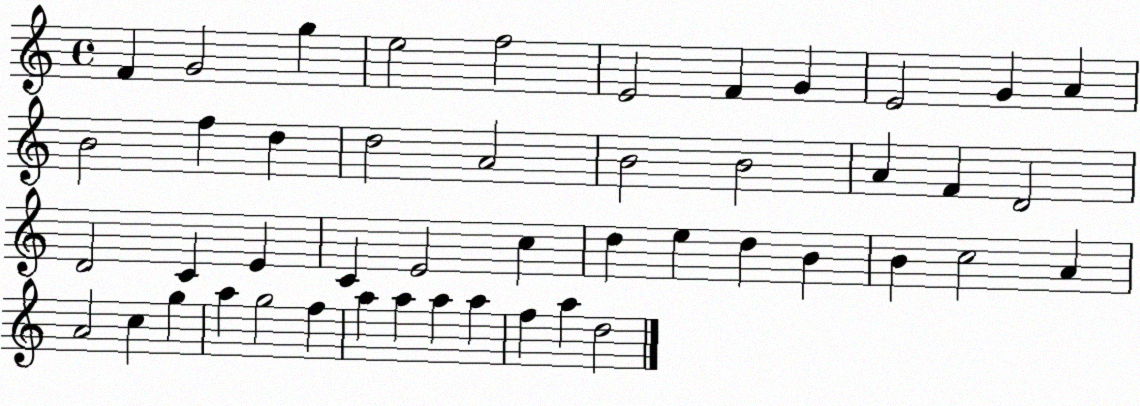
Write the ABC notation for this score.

X:1
T:
M:C
L:1/8
K:C
F2 G4 g2 | e4 f4 | E4 F2 G2 | E4 G2 A2 |
B4 f2 d2 | d4 A4 | B4 B4 | A2 F2 D4 |
D4 C2 E2 | C2 E4 c2 | d2 e2 d2 B2 | B2 c4 A2 |
A4 c2 g2 | a2 g4 f2 | a2 a2 a2 a2 | f2 a2 d4 |]